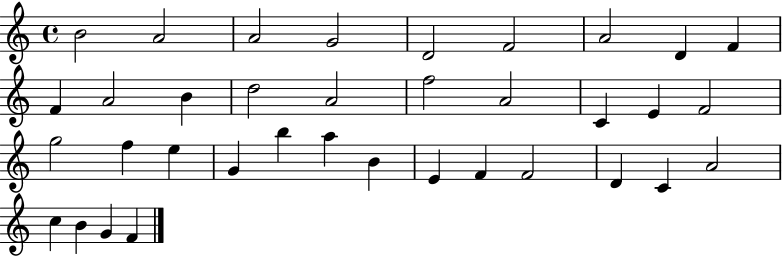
B4/h A4/h A4/h G4/h D4/h F4/h A4/h D4/q F4/q F4/q A4/h B4/q D5/h A4/h F5/h A4/h C4/q E4/q F4/h G5/h F5/q E5/q G4/q B5/q A5/q B4/q E4/q F4/q F4/h D4/q C4/q A4/h C5/q B4/q G4/q F4/q